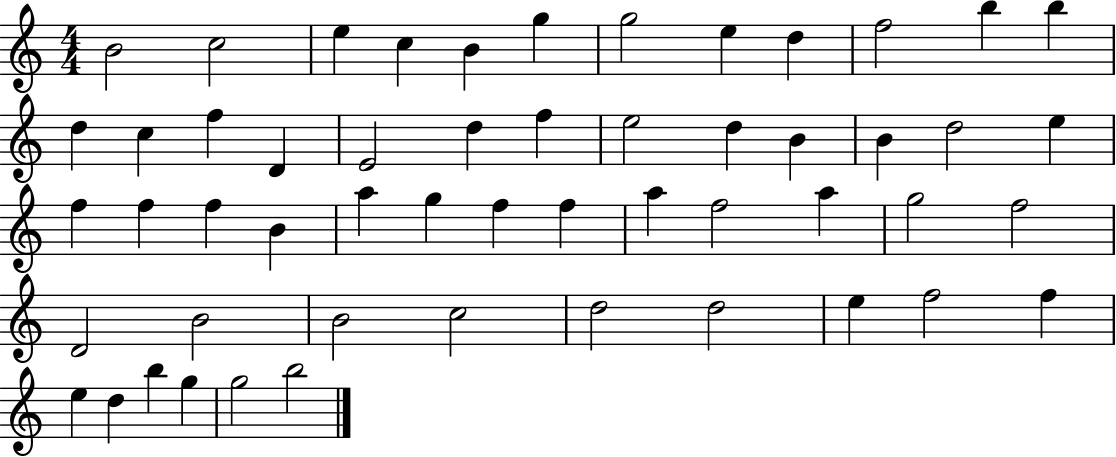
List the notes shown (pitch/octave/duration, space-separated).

B4/h C5/h E5/q C5/q B4/q G5/q G5/h E5/q D5/q F5/h B5/q B5/q D5/q C5/q F5/q D4/q E4/h D5/q F5/q E5/h D5/q B4/q B4/q D5/h E5/q F5/q F5/q F5/q B4/q A5/q G5/q F5/q F5/q A5/q F5/h A5/q G5/h F5/h D4/h B4/h B4/h C5/h D5/h D5/h E5/q F5/h F5/q E5/q D5/q B5/q G5/q G5/h B5/h